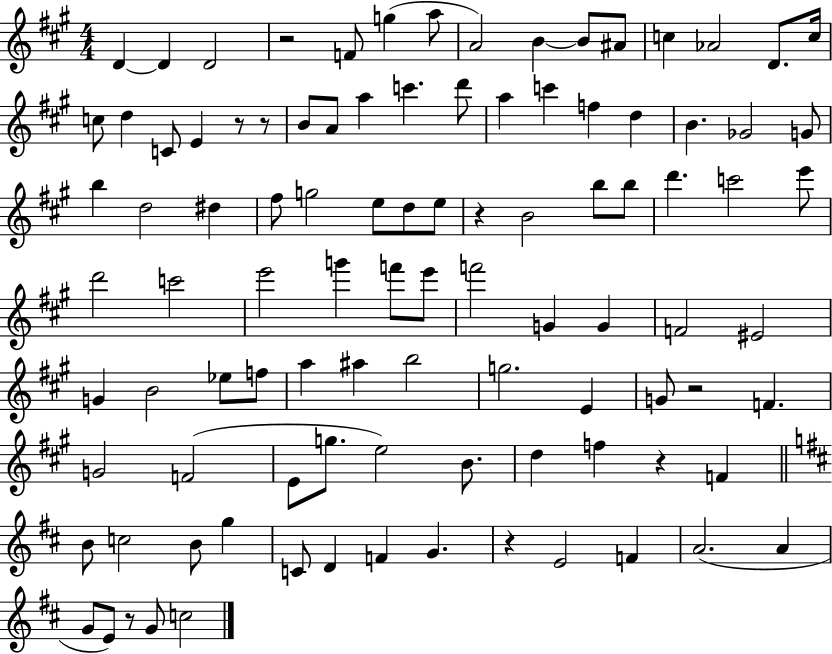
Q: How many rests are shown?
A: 8